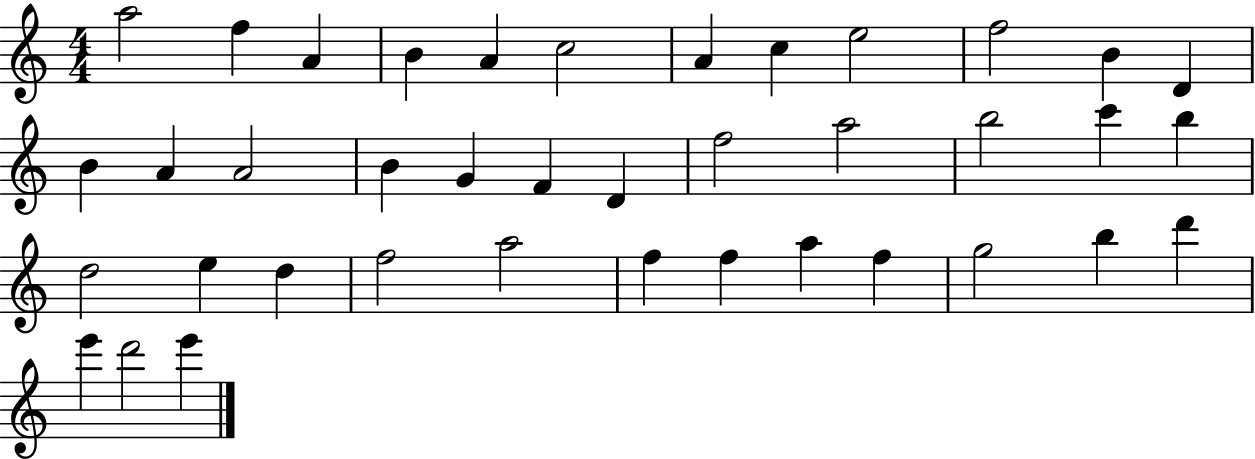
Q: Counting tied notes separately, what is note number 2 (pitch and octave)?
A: F5